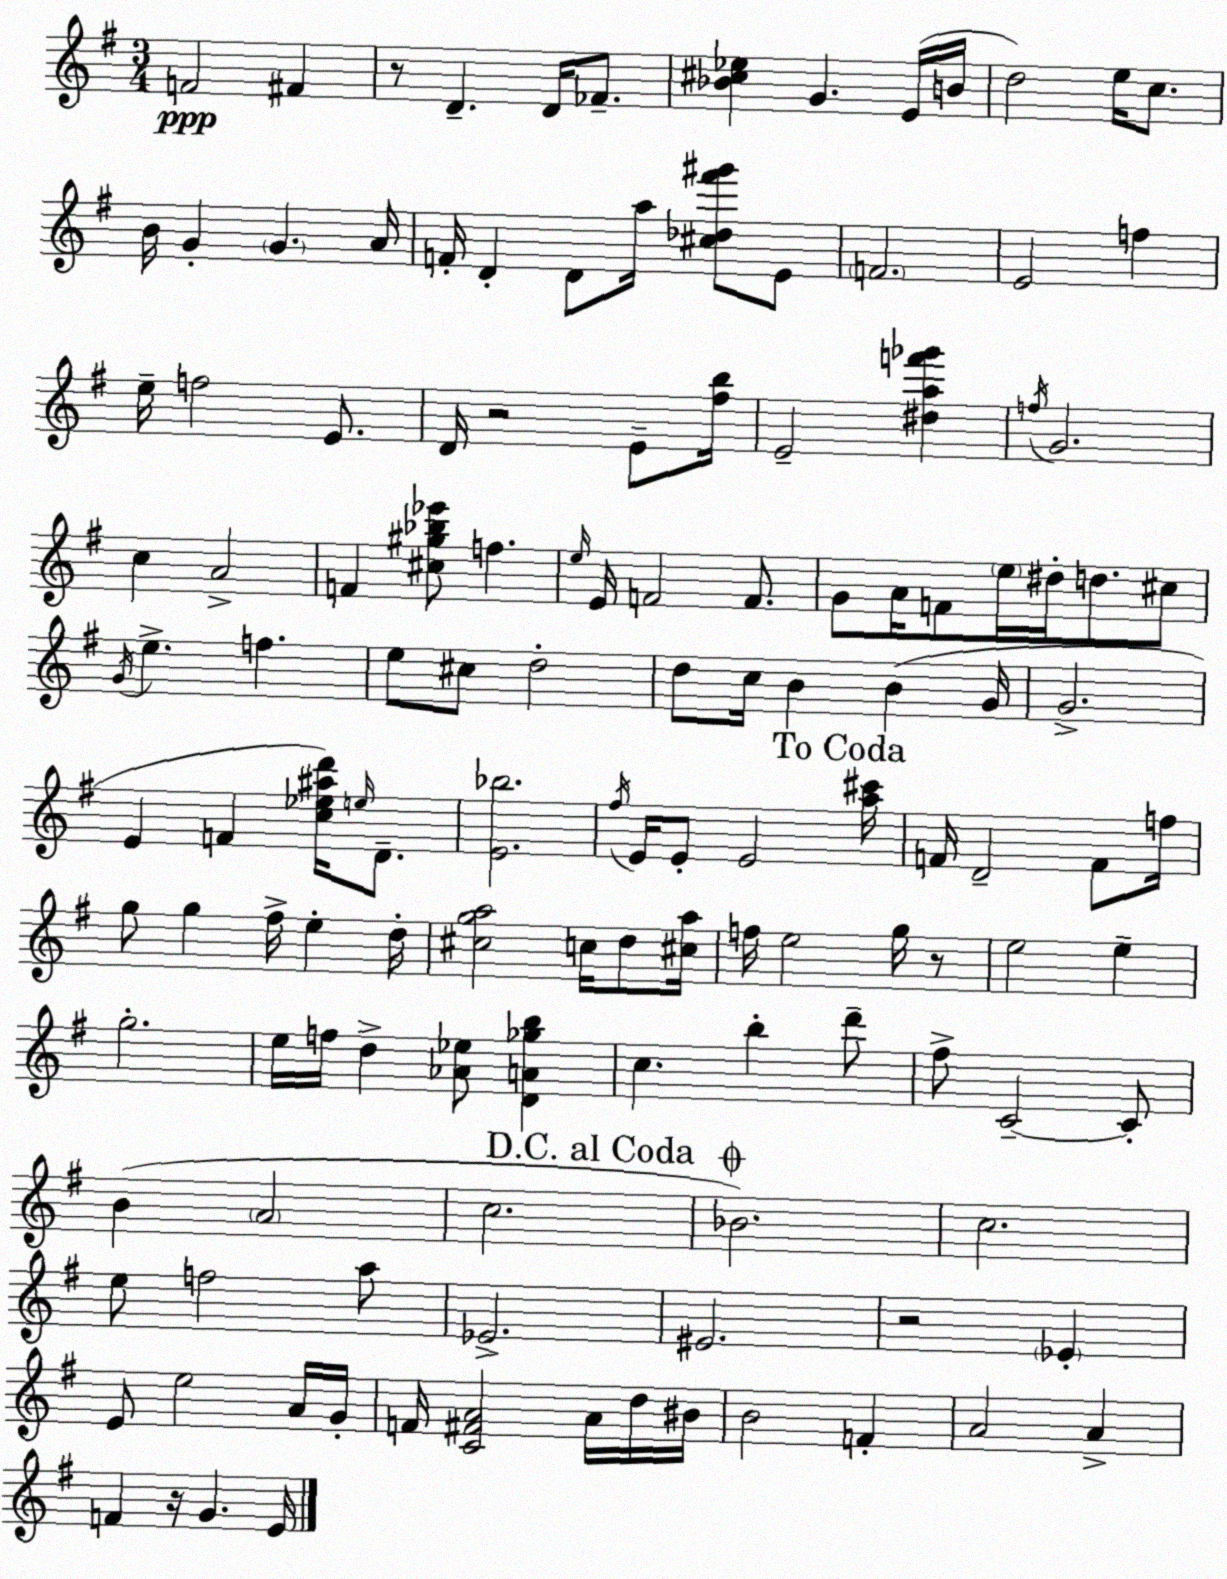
X:1
T:
M:3/4
L:1/8
K:G
!ppp!=F4 ^F2 | z !tenuto!D3 D/2 !tenuto!_F3/2 | [_B^c_e]2 G3 (=E/2 =B/2 | d4) e/2 c3/2 |
B/2 .G2 G3 A/2 | .=F/2 .D2 D a/2 [^c_d^f'^g'] E | =F6 | E4 =f2 |
!tenuto!e/2 =f4 E3/2 | D/2 z4 !tenuto!E [fb]/2 | !tenuto!E4 [^da=f'_g']2 | {/=f/2} G6 |
c2 !accent!A4 | =F2 [^c^g_b_e'] =f3 | {e/2} E/2 =F4 =F3/2 | G A/2 =F e/2 .^d/2 =d3/2 ^c |
{/G/2} !accent!e3 =f3 | e ^c .d4 | d c/2 B2 (B2 G/2 | !accent!G6 |
E2 =F2 [c_e^ad']/2) {=e/2} !tenuto!D3/2 | [E_b]6 | {/f/2} E/2 .E E4 [a^c']/2 "^To Coda"| =F/2 !tenuto!D4 =F =f/2 |
g g2 !accent!f/2 .e2 .d/2 | [^cga]4 =c/2 d [^ca]/2 | =f/2 e4 g/2 z | e4 !tenuto!e2 |
.g6 | e/2 =f/2 !accent!d2 [_A_e] [D=A_gb]2 | c3 .b2 !tenuto!d' | !accent!f !tenuto!C4- .C |
(B2 A4 | c6 "^D.C. al Coda"| !coda!_B6) | c6 |
e =f4 a | !accent!_E6 | ^E6 | z4 ._E2 |
E e4 A/2 .G/2 | =F/2 [C^FA]4 A/2 d/2 ^B/2 | B4 .=F2 | A4 !accent!A2 |
=F2 z/2 G3 E/2 |]